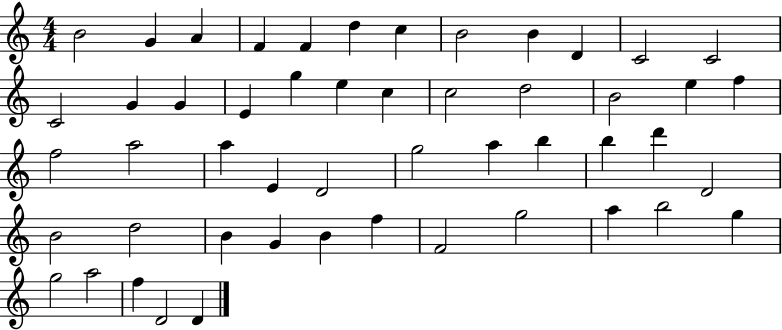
X:1
T:
M:4/4
L:1/8
K:C
B4 G2 A2 | F2 F2 d2 c2 | B4 B2 D2 | C4 C4 |
C4 G2 G2 | E2 g2 e2 c2 | c4 d4 | B4 e2 f2 |
f4 a4 | a2 E2 D4 | g4 a2 b2 | b2 d'2 D4 |
B4 d4 | B2 G2 B2 f2 | F4 g4 | a2 b4 g2 |
g4 a4 | f2 D4 D2 |]